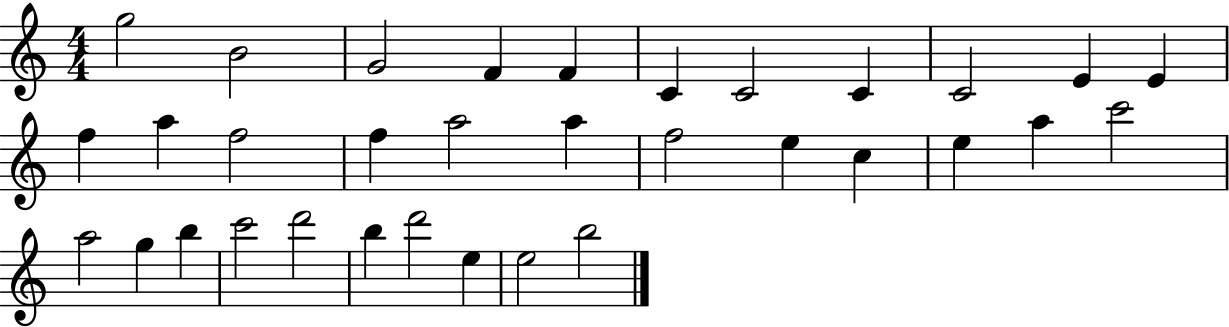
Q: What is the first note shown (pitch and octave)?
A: G5